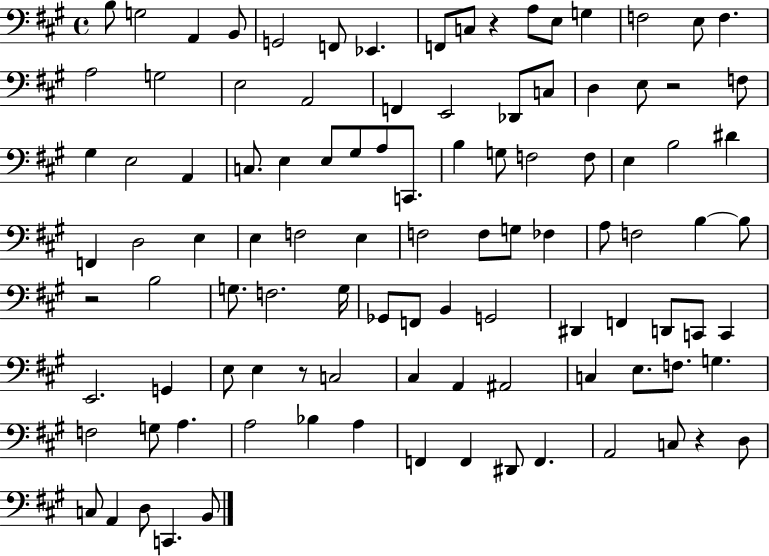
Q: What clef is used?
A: bass